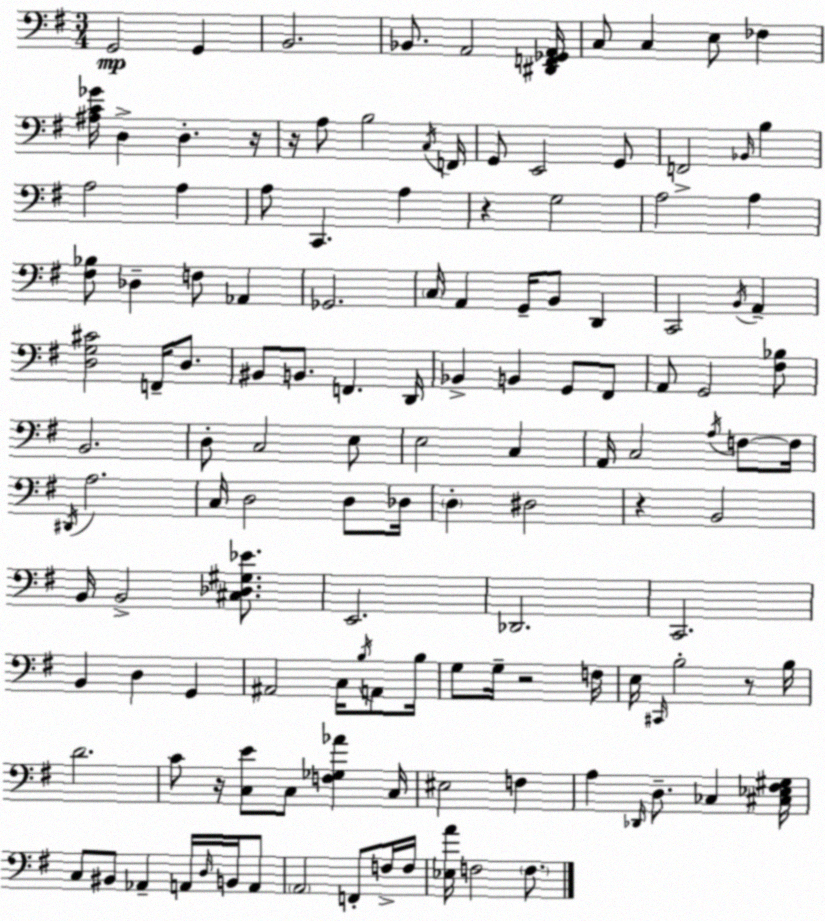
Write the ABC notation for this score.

X:1
T:
M:3/4
L:1/8
K:Em clef=bass
!mp!G,,4 G,,2 | B,,6 | _B,,3/2 A,,4 [^D,,=F,,_G,,A,,]/2 | C, C,2 E, _F,2 |
[^A,C_G]/2 !accent!D,2 .D,3 z/2 | z/2 A, B,4 {/C,/2} =F,,/2 | G,, E,,4 G,, | !accent!=F,,4 {_B,,/2} =B,2 |
A,4 A,2 | A, C,,3 A,2 | z2 G,4 | A,4 A,2 |
[F,_B,] !tenuto!_D,2 =F, _A,,2 | _G,,6 | C,/2 A,,2 !tenuto!G,,/2 B,, D,,2 | C,,4 {/B,,/2} !tenuto!A,,2 |
[D,G,^C]4 !tenuto!=F,,/2 D,3/2 | ^B,, =B,,3/2 =F,,3 D,,/2 | !accent!_B,,2 =B,,2 G,, F,, | A,, G,,4 [F,_B,] |
B,,6 | .D, C,4 E, | E,4 C,2 | A,,/2 C,4 {/A,/2} =F,- =F,/2 |
{/^D,,/2} A,6 | C,/2 D,4 D, _D,/2 | .D,2 ^D,4 | z2 B,,4 |
B,,/2 !accent!B,,4 [^C,_D,^G,_E]3/2 | E,,6 | _D,,6 | C,,6 |
B,,2 D,2 G,,2 | ^A,,4 C,/2 {/B,/2} =A,, B,/2 | G, !tenuto!G,/2 z4 =F,/2 | E,/2 {^C,,/2} .B,4 z B,/2 |
D6 | C z/2 [C,E] C, [=F,_G,_A]2 C,/2 | ^E,4 =F,2 | A,2 {_D,,/2} !tenuto!=D,3/2 _C,2 [^C,_E,F,^G,]/2 |
C, ^B,, !tenuto!_A,,2 =A,,/2 {D,/2} =B,,/2 =A,, | A,,4 .=F,, !accent!=F,/2 =F,/2 | [_E,A]/2 =F,4 =F,3/2 |]